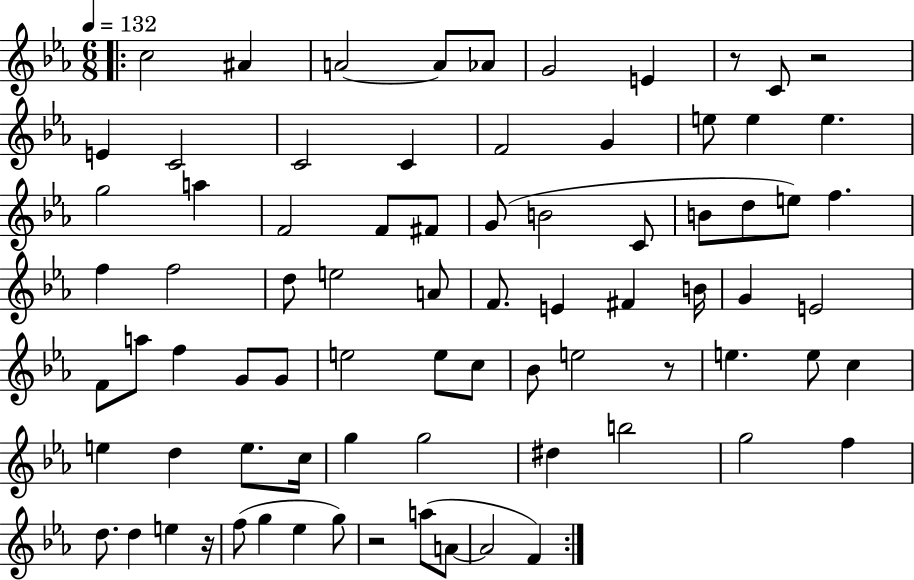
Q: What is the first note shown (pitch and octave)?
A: C5